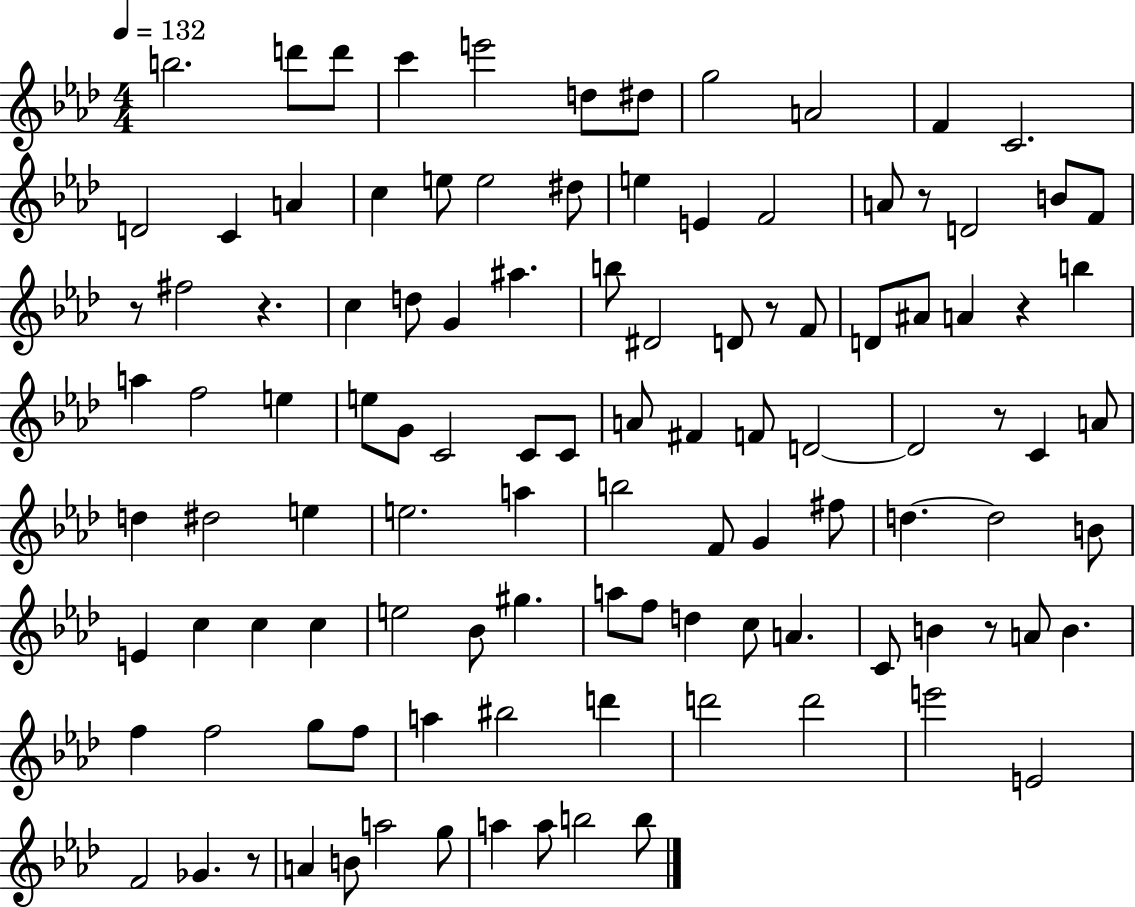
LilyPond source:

{
  \clef treble
  \numericTimeSignature
  \time 4/4
  \key aes \major
  \tempo 4 = 132
  b''2. d'''8 d'''8 | c'''4 e'''2 d''8 dis''8 | g''2 a'2 | f'4 c'2. | \break d'2 c'4 a'4 | c''4 e''8 e''2 dis''8 | e''4 e'4 f'2 | a'8 r8 d'2 b'8 f'8 | \break r8 fis''2 r4. | c''4 d''8 g'4 ais''4. | b''8 dis'2 d'8 r8 f'8 | d'8 ais'8 a'4 r4 b''4 | \break a''4 f''2 e''4 | e''8 g'8 c'2 c'8 c'8 | a'8 fis'4 f'8 d'2~ | d'2 r8 c'4 a'8 | \break d''4 dis''2 e''4 | e''2. a''4 | b''2 f'8 g'4 fis''8 | d''4.~ d''2 b'8 | \break e'4 c''4 c''4 c''4 | e''2 bes'8 gis''4. | a''8 f''8 d''4 c''8 a'4. | c'8 b'4 r8 a'8 b'4. | \break f''4 f''2 g''8 f''8 | a''4 bis''2 d'''4 | d'''2 d'''2 | e'''2 e'2 | \break f'2 ges'4. r8 | a'4 b'8 a''2 g''8 | a''4 a''8 b''2 b''8 | \bar "|."
}